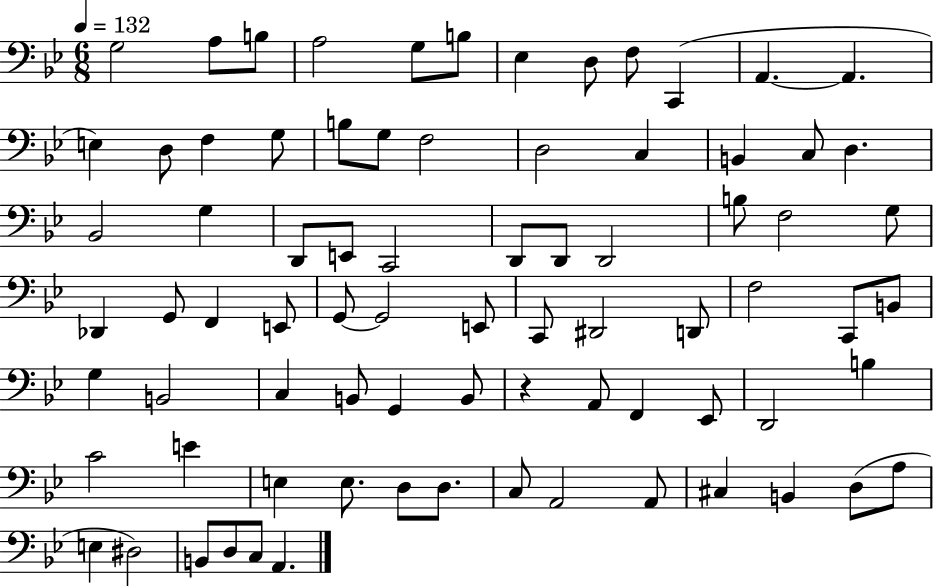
X:1
T:
M:6/8
L:1/8
Q:1/4=132
K:Bb clef=bass
G,4 A, =B, | A,4 G, =B, | E,2 D, F, (C,,2 | A,,3- A,,3 |
=E,2) D, F,2 G, | =B, G, F,4 | D,4 C,2 | =B,,2 C, D,3 |
B,,4 G,2 | D,, =E,, C,,4 | D,, D,, D,,4 | =B, F,4 G, |
_D,,2 G,, F,,2 =E,, | G,,- G,,4 =E,, | C,, ^D,,4 =D,, | F,4 C,, =B,, |
G,2 =B,,4 | C,2 =B,, G,,2 =B,, | z2 A,, F,,2 E,, | D,,4 =B,2 |
C4 =E2 | =E,2 =E,3/2 D, D,3/2 | C, A,,4 A,, | ^C,2 =B,,2 (D, A, |
=E,2 ^D,4) | =B,, D, C, A,,3 |]